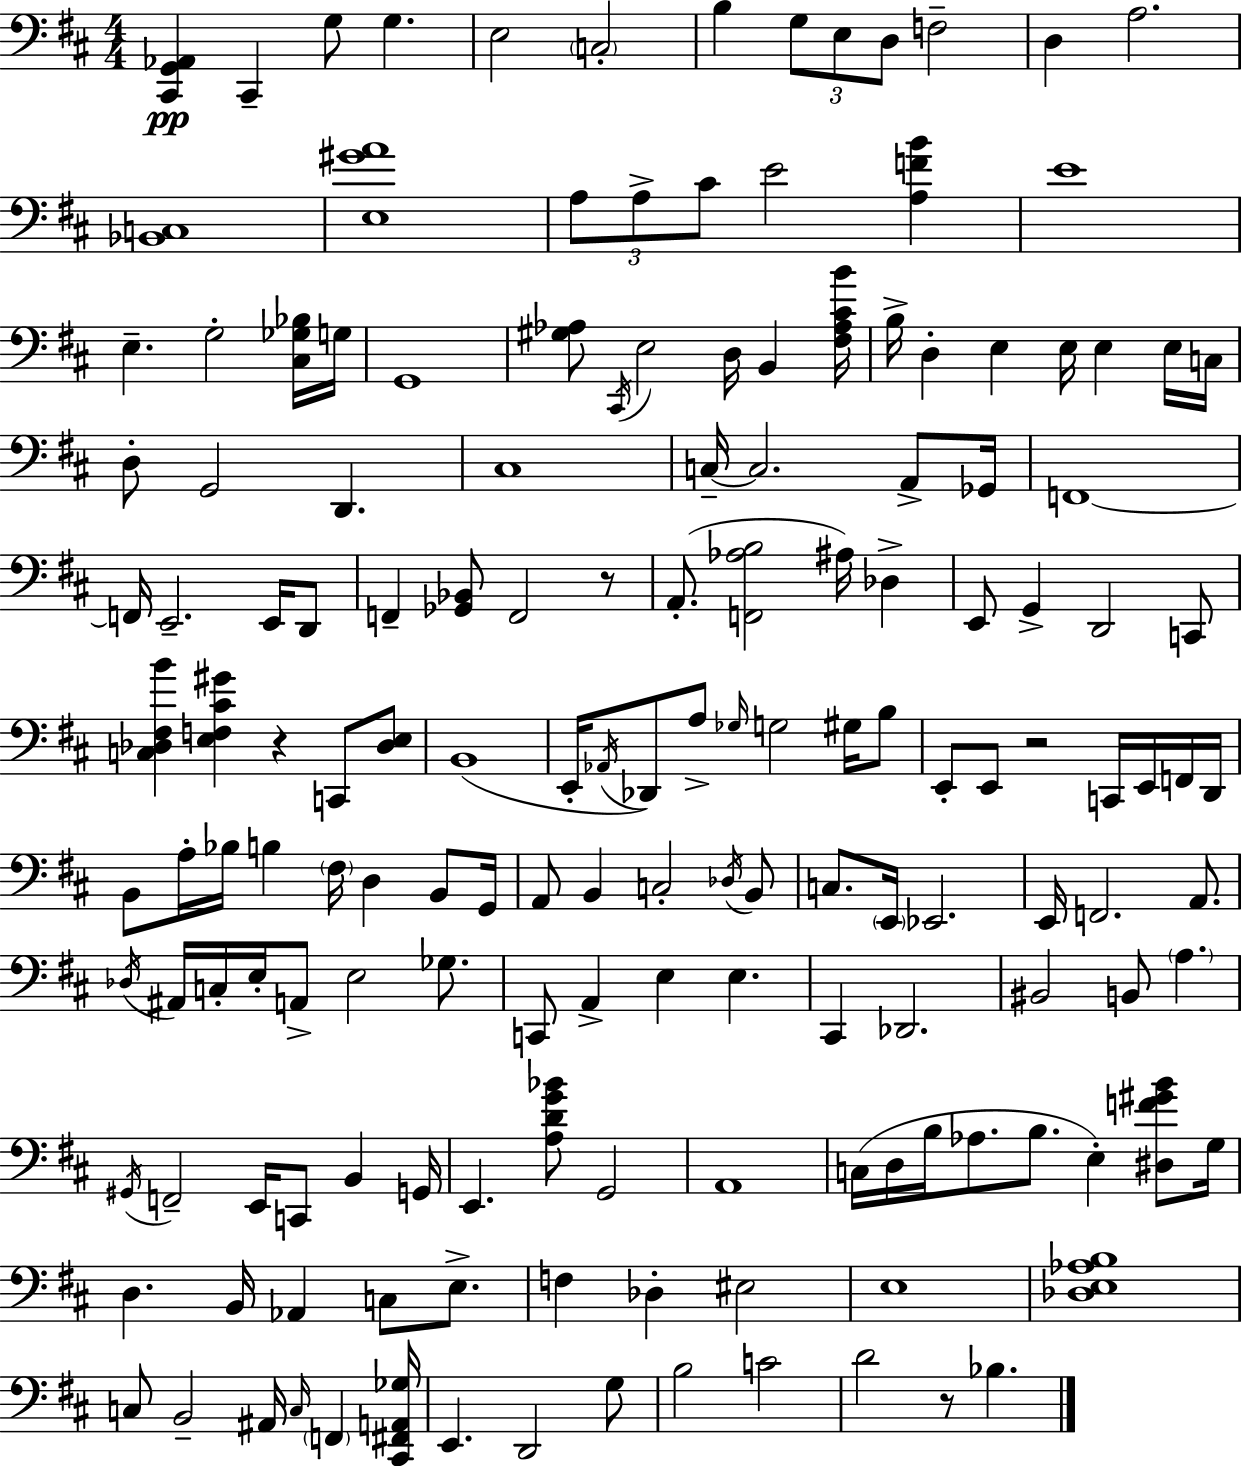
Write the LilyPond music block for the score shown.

{
  \clef bass
  \numericTimeSignature
  \time 4/4
  \key d \major
  <cis, g, aes,>4\pp cis,4-- g8 g4. | e2 \parenthesize c2-. | b4 \tuplet 3/2 { g8 e8 d8 } f2-- | d4 a2. | \break <bes, c>1 | <e gis' a'>1 | \tuplet 3/2 { a8 a8-> cis'8 } e'2 <a f' b'>4 | e'1 | \break e4.-- g2-. <cis ges bes>16 g16 | g,1 | <gis aes>8 \acciaccatura { cis,16 } e2 d16 b,4 <fis aes cis' b'>16 | b16-> d4-. e4 e16 e4 e16 c16 | \break d8-. g,2 d,4. | cis1 | c16--~ c2. a,8-> ges,16 | f,1~ | \break f,16 e,2.-- e,16 d,8 | f,4-- <ges, bes,>8 f,2 r8 | a,8.-.( <f, aes b>2 ais16) des4-> | e,8 g,4-> d,2 c,8 | \break <c des fis b'>4 <e f cis' gis'>4 r4 c,8 <des e>8 | b,1( | e,16-. \acciaccatura { aes,16 }) des,8 a8-> \grace { ges16 } g2 gis16 b8 | e,8-. e,8 r2 c,16 e,16 f,16 d,16 | \break b,8 a16-. bes16 b4 \parenthesize fis16 d4 b,8 g,16 | a,8 b,4 c2-. \acciaccatura { des16 } b,8 | c8. \parenthesize e,16 ees,2. | e,16 f,2. a,8. | \break \acciaccatura { des16 } ais,16 c16-. e16-. a,8-> e2 ges8. | c,8 a,4-> e4 e4. | cis,4 des,2. | bis,2 b,8 \parenthesize a4. | \break \acciaccatura { gis,16 } f,2-- e,16 c,8 b,4 g,16 | e,4. <a d' g' bes'>8 g,2 | a,1 | c16( d16 b16 aes8. b8. e4-.) <dis f' gis' b'>8 g16 | \break d4. b,16 aes,4 c8 e8.-> | f4 des4-. eis2 | e1 | <des e aes b>1 | \break c8 b,2-- ais,16 \grace { c16 } \parenthesize f,4 <cis, fis, a, ges>16 | e,4. d,2 g8 | b2 c'2 | d'2 r8 bes4. | \break \bar "|."
}